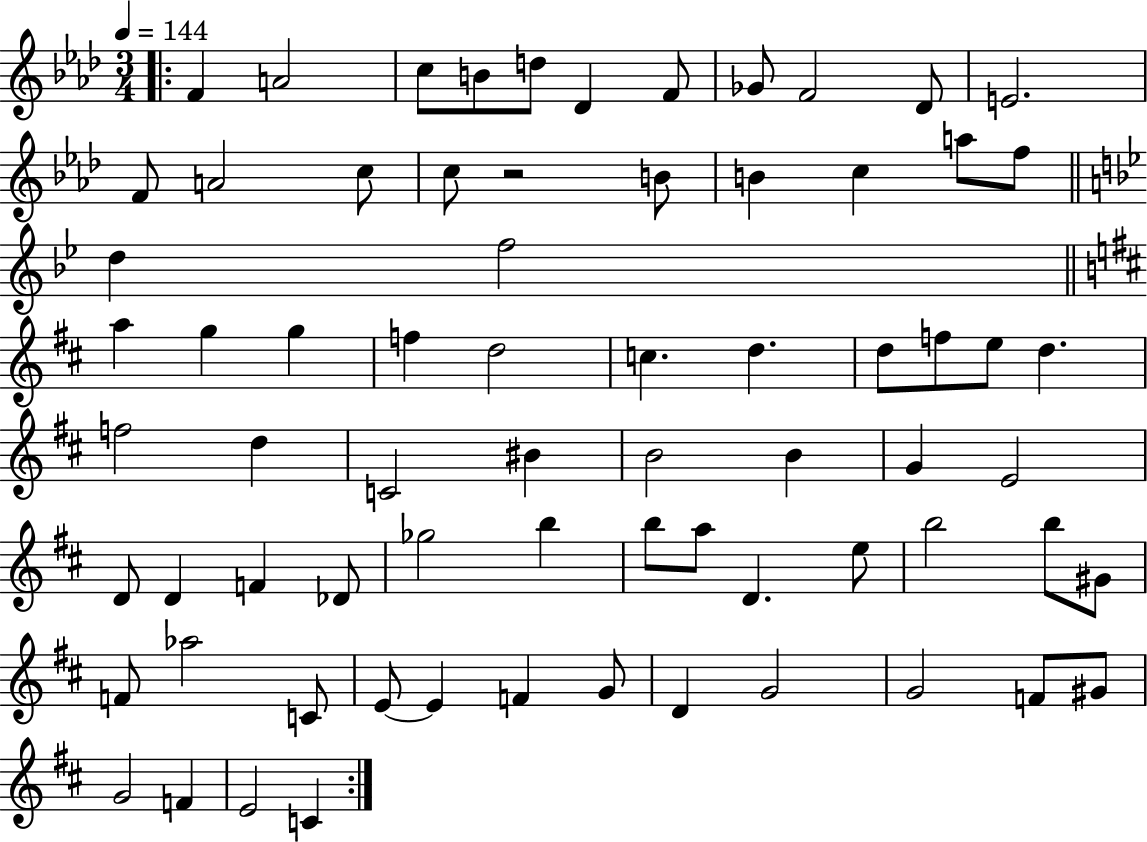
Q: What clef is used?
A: treble